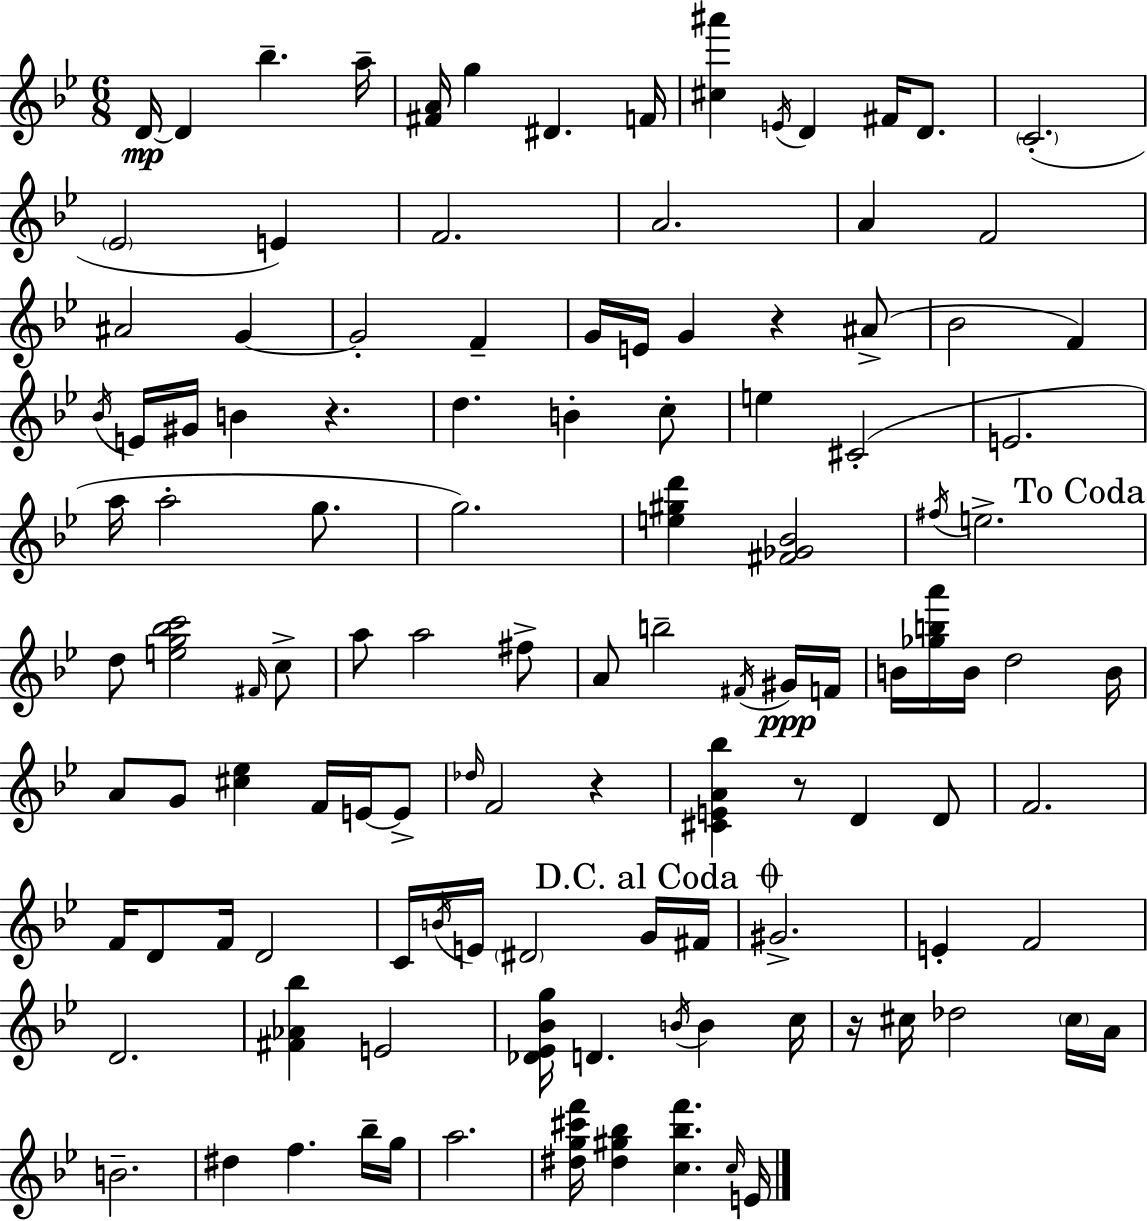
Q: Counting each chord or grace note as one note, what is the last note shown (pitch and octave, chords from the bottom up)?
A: E4